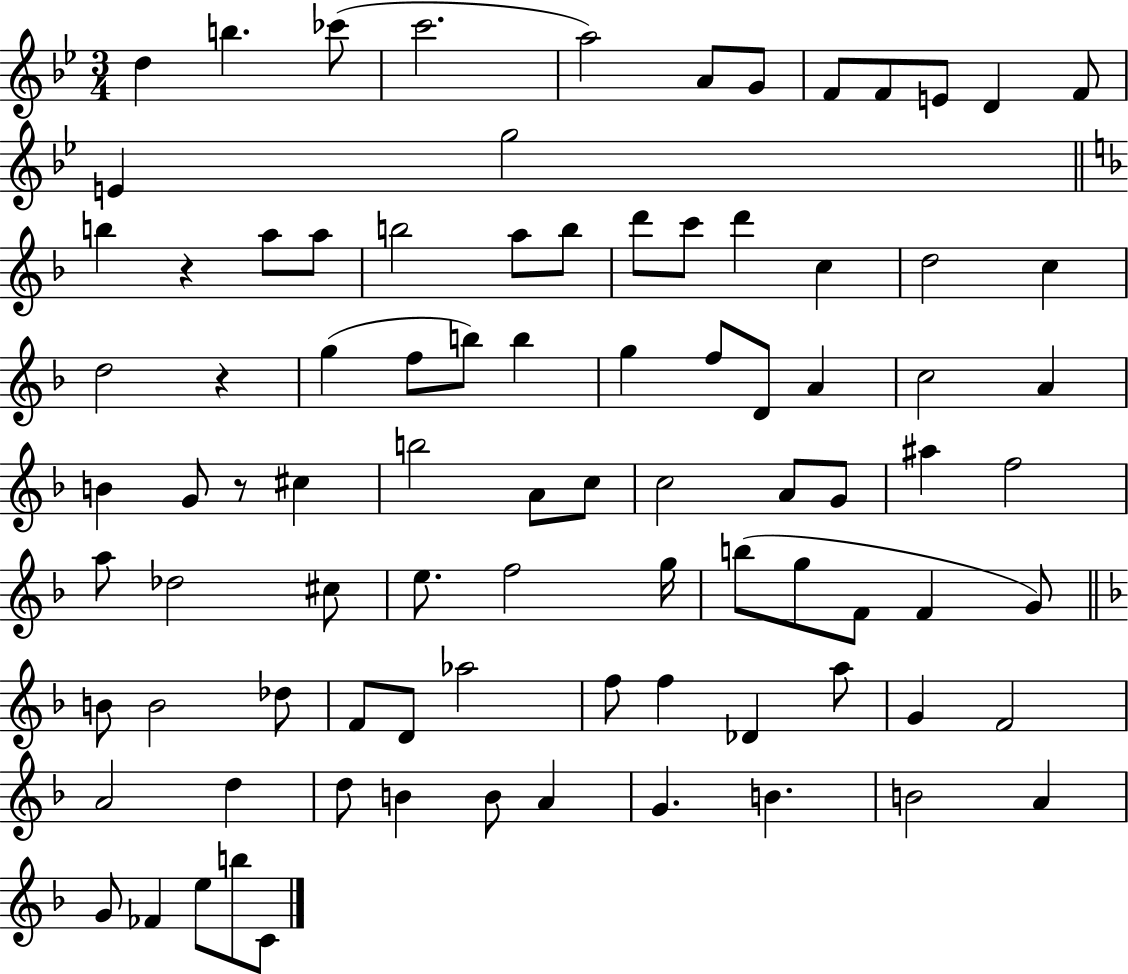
X:1
T:
M:3/4
L:1/8
K:Bb
d2 =b3 (_c' | c'6 | a4) A G | F F =E D2 F |
=E2 g4 ||
K:F
=b2 z2 a a | =b4 a =b | d' c' d'2 c2 | d4 c2 |
d4 z2 | (g2 f =b) =b2 | g2 f D A2 | c4 A2 |
=B2 G z ^c2 | =b4 A c | c4 A G | ^a2 f4 |
a _d4 ^c | e3/2 f4 g/2 | (=b g F F2 G) ||
K:F
=B =B4 _d | F D _a4 | f f2 _D2 a | G2 F4 |
A4 d2 | d =B2 =B A2 | G3 =B3 | =B4 A2 |
G _F2 e =b C |]